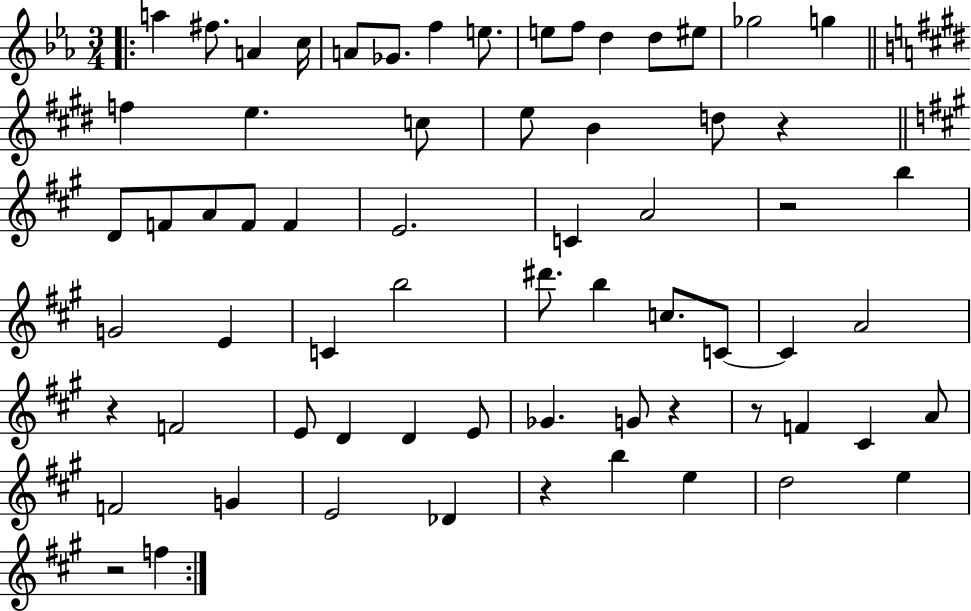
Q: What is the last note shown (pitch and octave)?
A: F5